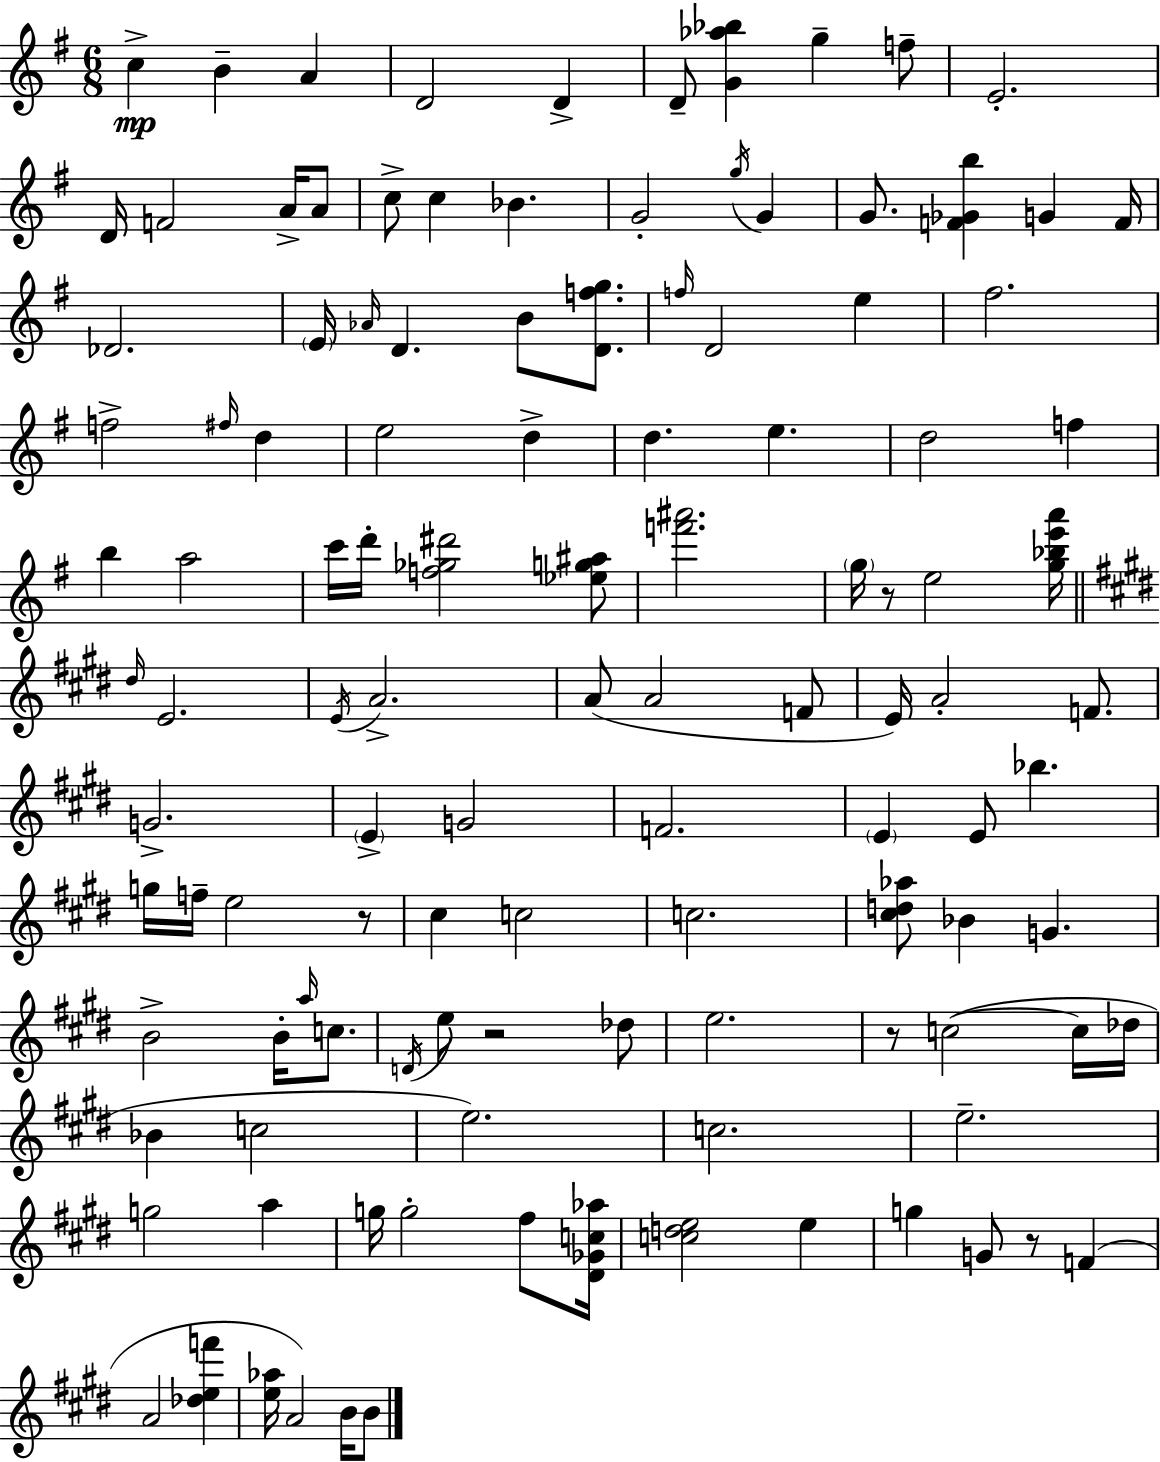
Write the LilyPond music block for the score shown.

{
  \clef treble
  \numericTimeSignature
  \time 6/8
  \key e \minor
  c''4->\mp b'4-- a'4 | d'2 d'4-> | d'8-- <g' aes'' bes''>4 g''4-- f''8-- | e'2.-. | \break d'16 f'2 a'16-> a'8 | c''8-> c''4 bes'4. | g'2-. \acciaccatura { g''16 } g'4 | g'8. <f' ges' b''>4 g'4 f'16 | \break des'2. | \parenthesize e'16 \grace { aes'16 } d'4. b'8 <d' f'' g''>8. | \grace { f''16 } d'2 e''4 | fis''2. | \break f''2-> \grace { fis''16 } d''4 | e''2 d''4-> | d''4. e''4. | d''2 f''4 | \break b''4 a''2 | c'''16 d'''16-. <f'' ges'' dis'''>2 <ees'' g'' ais''>8 | <f''' ais'''>2. | \parenthesize g''16 r8 e''2 <g'' bes'' e''' a'''>16 | \break \bar "||" \break \key e \major \grace { dis''16 } e'2. | \acciaccatura { e'16 } a'2.-> | a'8( a'2 f'8 | e'16) a'2-. f'8. | \break g'2.-> | \parenthesize e'4-> g'2 | f'2. | \parenthesize e'4 e'8 bes''4. | \break g''16 f''16-- e''2 r8 | cis''4 c''2 | c''2. | <cis'' d'' aes''>8 bes'4 g'4. | \break b'2-> b'16-. \grace { a''16 } c''8. | \acciaccatura { d'16 } e''8 r2 des''8 | e''2. | r8 c''2~( c''16 des''16 | \break bes'4 c''2 | e''2.) | c''2. | e''2.-- | \break g''2 a''4 | g''16 g''2-. fis''8 <dis' ges' c'' aes''>16 | <c'' d'' e''>2 e''4 | g''4 g'8 r8 f'4( | \break a'2 <des'' e'' f'''>4 | <e'' aes''>16 a'2) b'16 b'8 | \bar "|."
}